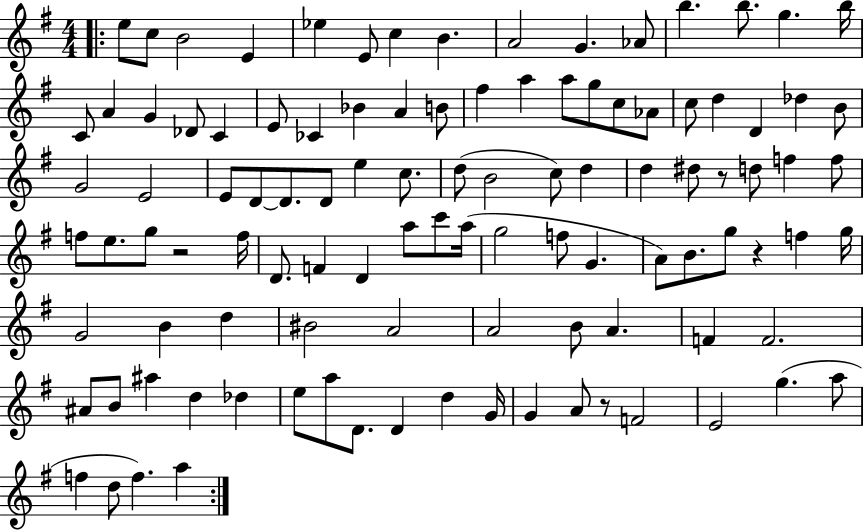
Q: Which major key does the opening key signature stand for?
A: G major